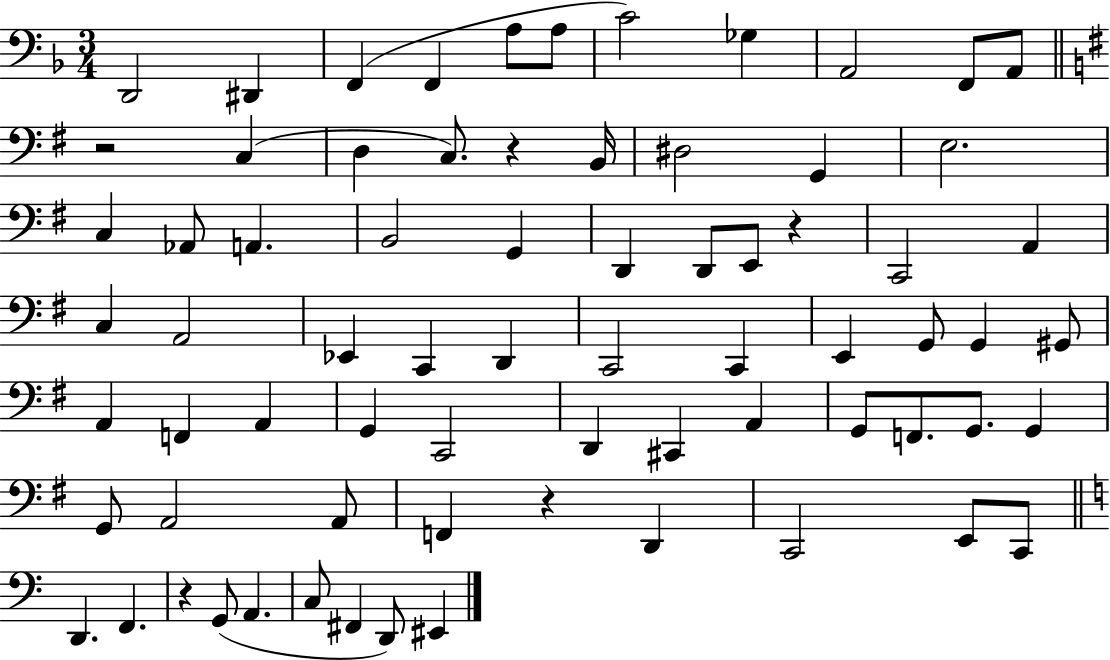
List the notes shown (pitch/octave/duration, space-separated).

D2/h D#2/q F2/q F2/q A3/e A3/e C4/h Gb3/q A2/h F2/e A2/e R/h C3/q D3/q C3/e. R/q B2/s D#3/h G2/q E3/h. C3/q Ab2/e A2/q. B2/h G2/q D2/q D2/e E2/e R/q C2/h A2/q C3/q A2/h Eb2/q C2/q D2/q C2/h C2/q E2/q G2/e G2/q G#2/e A2/q F2/q A2/q G2/q C2/h D2/q C#2/q A2/q G2/e F2/e. G2/e. G2/q G2/e A2/h A2/e F2/q R/q D2/q C2/h E2/e C2/e D2/q. F2/q. R/q G2/e A2/q. C3/e F#2/q D2/e E#2/q